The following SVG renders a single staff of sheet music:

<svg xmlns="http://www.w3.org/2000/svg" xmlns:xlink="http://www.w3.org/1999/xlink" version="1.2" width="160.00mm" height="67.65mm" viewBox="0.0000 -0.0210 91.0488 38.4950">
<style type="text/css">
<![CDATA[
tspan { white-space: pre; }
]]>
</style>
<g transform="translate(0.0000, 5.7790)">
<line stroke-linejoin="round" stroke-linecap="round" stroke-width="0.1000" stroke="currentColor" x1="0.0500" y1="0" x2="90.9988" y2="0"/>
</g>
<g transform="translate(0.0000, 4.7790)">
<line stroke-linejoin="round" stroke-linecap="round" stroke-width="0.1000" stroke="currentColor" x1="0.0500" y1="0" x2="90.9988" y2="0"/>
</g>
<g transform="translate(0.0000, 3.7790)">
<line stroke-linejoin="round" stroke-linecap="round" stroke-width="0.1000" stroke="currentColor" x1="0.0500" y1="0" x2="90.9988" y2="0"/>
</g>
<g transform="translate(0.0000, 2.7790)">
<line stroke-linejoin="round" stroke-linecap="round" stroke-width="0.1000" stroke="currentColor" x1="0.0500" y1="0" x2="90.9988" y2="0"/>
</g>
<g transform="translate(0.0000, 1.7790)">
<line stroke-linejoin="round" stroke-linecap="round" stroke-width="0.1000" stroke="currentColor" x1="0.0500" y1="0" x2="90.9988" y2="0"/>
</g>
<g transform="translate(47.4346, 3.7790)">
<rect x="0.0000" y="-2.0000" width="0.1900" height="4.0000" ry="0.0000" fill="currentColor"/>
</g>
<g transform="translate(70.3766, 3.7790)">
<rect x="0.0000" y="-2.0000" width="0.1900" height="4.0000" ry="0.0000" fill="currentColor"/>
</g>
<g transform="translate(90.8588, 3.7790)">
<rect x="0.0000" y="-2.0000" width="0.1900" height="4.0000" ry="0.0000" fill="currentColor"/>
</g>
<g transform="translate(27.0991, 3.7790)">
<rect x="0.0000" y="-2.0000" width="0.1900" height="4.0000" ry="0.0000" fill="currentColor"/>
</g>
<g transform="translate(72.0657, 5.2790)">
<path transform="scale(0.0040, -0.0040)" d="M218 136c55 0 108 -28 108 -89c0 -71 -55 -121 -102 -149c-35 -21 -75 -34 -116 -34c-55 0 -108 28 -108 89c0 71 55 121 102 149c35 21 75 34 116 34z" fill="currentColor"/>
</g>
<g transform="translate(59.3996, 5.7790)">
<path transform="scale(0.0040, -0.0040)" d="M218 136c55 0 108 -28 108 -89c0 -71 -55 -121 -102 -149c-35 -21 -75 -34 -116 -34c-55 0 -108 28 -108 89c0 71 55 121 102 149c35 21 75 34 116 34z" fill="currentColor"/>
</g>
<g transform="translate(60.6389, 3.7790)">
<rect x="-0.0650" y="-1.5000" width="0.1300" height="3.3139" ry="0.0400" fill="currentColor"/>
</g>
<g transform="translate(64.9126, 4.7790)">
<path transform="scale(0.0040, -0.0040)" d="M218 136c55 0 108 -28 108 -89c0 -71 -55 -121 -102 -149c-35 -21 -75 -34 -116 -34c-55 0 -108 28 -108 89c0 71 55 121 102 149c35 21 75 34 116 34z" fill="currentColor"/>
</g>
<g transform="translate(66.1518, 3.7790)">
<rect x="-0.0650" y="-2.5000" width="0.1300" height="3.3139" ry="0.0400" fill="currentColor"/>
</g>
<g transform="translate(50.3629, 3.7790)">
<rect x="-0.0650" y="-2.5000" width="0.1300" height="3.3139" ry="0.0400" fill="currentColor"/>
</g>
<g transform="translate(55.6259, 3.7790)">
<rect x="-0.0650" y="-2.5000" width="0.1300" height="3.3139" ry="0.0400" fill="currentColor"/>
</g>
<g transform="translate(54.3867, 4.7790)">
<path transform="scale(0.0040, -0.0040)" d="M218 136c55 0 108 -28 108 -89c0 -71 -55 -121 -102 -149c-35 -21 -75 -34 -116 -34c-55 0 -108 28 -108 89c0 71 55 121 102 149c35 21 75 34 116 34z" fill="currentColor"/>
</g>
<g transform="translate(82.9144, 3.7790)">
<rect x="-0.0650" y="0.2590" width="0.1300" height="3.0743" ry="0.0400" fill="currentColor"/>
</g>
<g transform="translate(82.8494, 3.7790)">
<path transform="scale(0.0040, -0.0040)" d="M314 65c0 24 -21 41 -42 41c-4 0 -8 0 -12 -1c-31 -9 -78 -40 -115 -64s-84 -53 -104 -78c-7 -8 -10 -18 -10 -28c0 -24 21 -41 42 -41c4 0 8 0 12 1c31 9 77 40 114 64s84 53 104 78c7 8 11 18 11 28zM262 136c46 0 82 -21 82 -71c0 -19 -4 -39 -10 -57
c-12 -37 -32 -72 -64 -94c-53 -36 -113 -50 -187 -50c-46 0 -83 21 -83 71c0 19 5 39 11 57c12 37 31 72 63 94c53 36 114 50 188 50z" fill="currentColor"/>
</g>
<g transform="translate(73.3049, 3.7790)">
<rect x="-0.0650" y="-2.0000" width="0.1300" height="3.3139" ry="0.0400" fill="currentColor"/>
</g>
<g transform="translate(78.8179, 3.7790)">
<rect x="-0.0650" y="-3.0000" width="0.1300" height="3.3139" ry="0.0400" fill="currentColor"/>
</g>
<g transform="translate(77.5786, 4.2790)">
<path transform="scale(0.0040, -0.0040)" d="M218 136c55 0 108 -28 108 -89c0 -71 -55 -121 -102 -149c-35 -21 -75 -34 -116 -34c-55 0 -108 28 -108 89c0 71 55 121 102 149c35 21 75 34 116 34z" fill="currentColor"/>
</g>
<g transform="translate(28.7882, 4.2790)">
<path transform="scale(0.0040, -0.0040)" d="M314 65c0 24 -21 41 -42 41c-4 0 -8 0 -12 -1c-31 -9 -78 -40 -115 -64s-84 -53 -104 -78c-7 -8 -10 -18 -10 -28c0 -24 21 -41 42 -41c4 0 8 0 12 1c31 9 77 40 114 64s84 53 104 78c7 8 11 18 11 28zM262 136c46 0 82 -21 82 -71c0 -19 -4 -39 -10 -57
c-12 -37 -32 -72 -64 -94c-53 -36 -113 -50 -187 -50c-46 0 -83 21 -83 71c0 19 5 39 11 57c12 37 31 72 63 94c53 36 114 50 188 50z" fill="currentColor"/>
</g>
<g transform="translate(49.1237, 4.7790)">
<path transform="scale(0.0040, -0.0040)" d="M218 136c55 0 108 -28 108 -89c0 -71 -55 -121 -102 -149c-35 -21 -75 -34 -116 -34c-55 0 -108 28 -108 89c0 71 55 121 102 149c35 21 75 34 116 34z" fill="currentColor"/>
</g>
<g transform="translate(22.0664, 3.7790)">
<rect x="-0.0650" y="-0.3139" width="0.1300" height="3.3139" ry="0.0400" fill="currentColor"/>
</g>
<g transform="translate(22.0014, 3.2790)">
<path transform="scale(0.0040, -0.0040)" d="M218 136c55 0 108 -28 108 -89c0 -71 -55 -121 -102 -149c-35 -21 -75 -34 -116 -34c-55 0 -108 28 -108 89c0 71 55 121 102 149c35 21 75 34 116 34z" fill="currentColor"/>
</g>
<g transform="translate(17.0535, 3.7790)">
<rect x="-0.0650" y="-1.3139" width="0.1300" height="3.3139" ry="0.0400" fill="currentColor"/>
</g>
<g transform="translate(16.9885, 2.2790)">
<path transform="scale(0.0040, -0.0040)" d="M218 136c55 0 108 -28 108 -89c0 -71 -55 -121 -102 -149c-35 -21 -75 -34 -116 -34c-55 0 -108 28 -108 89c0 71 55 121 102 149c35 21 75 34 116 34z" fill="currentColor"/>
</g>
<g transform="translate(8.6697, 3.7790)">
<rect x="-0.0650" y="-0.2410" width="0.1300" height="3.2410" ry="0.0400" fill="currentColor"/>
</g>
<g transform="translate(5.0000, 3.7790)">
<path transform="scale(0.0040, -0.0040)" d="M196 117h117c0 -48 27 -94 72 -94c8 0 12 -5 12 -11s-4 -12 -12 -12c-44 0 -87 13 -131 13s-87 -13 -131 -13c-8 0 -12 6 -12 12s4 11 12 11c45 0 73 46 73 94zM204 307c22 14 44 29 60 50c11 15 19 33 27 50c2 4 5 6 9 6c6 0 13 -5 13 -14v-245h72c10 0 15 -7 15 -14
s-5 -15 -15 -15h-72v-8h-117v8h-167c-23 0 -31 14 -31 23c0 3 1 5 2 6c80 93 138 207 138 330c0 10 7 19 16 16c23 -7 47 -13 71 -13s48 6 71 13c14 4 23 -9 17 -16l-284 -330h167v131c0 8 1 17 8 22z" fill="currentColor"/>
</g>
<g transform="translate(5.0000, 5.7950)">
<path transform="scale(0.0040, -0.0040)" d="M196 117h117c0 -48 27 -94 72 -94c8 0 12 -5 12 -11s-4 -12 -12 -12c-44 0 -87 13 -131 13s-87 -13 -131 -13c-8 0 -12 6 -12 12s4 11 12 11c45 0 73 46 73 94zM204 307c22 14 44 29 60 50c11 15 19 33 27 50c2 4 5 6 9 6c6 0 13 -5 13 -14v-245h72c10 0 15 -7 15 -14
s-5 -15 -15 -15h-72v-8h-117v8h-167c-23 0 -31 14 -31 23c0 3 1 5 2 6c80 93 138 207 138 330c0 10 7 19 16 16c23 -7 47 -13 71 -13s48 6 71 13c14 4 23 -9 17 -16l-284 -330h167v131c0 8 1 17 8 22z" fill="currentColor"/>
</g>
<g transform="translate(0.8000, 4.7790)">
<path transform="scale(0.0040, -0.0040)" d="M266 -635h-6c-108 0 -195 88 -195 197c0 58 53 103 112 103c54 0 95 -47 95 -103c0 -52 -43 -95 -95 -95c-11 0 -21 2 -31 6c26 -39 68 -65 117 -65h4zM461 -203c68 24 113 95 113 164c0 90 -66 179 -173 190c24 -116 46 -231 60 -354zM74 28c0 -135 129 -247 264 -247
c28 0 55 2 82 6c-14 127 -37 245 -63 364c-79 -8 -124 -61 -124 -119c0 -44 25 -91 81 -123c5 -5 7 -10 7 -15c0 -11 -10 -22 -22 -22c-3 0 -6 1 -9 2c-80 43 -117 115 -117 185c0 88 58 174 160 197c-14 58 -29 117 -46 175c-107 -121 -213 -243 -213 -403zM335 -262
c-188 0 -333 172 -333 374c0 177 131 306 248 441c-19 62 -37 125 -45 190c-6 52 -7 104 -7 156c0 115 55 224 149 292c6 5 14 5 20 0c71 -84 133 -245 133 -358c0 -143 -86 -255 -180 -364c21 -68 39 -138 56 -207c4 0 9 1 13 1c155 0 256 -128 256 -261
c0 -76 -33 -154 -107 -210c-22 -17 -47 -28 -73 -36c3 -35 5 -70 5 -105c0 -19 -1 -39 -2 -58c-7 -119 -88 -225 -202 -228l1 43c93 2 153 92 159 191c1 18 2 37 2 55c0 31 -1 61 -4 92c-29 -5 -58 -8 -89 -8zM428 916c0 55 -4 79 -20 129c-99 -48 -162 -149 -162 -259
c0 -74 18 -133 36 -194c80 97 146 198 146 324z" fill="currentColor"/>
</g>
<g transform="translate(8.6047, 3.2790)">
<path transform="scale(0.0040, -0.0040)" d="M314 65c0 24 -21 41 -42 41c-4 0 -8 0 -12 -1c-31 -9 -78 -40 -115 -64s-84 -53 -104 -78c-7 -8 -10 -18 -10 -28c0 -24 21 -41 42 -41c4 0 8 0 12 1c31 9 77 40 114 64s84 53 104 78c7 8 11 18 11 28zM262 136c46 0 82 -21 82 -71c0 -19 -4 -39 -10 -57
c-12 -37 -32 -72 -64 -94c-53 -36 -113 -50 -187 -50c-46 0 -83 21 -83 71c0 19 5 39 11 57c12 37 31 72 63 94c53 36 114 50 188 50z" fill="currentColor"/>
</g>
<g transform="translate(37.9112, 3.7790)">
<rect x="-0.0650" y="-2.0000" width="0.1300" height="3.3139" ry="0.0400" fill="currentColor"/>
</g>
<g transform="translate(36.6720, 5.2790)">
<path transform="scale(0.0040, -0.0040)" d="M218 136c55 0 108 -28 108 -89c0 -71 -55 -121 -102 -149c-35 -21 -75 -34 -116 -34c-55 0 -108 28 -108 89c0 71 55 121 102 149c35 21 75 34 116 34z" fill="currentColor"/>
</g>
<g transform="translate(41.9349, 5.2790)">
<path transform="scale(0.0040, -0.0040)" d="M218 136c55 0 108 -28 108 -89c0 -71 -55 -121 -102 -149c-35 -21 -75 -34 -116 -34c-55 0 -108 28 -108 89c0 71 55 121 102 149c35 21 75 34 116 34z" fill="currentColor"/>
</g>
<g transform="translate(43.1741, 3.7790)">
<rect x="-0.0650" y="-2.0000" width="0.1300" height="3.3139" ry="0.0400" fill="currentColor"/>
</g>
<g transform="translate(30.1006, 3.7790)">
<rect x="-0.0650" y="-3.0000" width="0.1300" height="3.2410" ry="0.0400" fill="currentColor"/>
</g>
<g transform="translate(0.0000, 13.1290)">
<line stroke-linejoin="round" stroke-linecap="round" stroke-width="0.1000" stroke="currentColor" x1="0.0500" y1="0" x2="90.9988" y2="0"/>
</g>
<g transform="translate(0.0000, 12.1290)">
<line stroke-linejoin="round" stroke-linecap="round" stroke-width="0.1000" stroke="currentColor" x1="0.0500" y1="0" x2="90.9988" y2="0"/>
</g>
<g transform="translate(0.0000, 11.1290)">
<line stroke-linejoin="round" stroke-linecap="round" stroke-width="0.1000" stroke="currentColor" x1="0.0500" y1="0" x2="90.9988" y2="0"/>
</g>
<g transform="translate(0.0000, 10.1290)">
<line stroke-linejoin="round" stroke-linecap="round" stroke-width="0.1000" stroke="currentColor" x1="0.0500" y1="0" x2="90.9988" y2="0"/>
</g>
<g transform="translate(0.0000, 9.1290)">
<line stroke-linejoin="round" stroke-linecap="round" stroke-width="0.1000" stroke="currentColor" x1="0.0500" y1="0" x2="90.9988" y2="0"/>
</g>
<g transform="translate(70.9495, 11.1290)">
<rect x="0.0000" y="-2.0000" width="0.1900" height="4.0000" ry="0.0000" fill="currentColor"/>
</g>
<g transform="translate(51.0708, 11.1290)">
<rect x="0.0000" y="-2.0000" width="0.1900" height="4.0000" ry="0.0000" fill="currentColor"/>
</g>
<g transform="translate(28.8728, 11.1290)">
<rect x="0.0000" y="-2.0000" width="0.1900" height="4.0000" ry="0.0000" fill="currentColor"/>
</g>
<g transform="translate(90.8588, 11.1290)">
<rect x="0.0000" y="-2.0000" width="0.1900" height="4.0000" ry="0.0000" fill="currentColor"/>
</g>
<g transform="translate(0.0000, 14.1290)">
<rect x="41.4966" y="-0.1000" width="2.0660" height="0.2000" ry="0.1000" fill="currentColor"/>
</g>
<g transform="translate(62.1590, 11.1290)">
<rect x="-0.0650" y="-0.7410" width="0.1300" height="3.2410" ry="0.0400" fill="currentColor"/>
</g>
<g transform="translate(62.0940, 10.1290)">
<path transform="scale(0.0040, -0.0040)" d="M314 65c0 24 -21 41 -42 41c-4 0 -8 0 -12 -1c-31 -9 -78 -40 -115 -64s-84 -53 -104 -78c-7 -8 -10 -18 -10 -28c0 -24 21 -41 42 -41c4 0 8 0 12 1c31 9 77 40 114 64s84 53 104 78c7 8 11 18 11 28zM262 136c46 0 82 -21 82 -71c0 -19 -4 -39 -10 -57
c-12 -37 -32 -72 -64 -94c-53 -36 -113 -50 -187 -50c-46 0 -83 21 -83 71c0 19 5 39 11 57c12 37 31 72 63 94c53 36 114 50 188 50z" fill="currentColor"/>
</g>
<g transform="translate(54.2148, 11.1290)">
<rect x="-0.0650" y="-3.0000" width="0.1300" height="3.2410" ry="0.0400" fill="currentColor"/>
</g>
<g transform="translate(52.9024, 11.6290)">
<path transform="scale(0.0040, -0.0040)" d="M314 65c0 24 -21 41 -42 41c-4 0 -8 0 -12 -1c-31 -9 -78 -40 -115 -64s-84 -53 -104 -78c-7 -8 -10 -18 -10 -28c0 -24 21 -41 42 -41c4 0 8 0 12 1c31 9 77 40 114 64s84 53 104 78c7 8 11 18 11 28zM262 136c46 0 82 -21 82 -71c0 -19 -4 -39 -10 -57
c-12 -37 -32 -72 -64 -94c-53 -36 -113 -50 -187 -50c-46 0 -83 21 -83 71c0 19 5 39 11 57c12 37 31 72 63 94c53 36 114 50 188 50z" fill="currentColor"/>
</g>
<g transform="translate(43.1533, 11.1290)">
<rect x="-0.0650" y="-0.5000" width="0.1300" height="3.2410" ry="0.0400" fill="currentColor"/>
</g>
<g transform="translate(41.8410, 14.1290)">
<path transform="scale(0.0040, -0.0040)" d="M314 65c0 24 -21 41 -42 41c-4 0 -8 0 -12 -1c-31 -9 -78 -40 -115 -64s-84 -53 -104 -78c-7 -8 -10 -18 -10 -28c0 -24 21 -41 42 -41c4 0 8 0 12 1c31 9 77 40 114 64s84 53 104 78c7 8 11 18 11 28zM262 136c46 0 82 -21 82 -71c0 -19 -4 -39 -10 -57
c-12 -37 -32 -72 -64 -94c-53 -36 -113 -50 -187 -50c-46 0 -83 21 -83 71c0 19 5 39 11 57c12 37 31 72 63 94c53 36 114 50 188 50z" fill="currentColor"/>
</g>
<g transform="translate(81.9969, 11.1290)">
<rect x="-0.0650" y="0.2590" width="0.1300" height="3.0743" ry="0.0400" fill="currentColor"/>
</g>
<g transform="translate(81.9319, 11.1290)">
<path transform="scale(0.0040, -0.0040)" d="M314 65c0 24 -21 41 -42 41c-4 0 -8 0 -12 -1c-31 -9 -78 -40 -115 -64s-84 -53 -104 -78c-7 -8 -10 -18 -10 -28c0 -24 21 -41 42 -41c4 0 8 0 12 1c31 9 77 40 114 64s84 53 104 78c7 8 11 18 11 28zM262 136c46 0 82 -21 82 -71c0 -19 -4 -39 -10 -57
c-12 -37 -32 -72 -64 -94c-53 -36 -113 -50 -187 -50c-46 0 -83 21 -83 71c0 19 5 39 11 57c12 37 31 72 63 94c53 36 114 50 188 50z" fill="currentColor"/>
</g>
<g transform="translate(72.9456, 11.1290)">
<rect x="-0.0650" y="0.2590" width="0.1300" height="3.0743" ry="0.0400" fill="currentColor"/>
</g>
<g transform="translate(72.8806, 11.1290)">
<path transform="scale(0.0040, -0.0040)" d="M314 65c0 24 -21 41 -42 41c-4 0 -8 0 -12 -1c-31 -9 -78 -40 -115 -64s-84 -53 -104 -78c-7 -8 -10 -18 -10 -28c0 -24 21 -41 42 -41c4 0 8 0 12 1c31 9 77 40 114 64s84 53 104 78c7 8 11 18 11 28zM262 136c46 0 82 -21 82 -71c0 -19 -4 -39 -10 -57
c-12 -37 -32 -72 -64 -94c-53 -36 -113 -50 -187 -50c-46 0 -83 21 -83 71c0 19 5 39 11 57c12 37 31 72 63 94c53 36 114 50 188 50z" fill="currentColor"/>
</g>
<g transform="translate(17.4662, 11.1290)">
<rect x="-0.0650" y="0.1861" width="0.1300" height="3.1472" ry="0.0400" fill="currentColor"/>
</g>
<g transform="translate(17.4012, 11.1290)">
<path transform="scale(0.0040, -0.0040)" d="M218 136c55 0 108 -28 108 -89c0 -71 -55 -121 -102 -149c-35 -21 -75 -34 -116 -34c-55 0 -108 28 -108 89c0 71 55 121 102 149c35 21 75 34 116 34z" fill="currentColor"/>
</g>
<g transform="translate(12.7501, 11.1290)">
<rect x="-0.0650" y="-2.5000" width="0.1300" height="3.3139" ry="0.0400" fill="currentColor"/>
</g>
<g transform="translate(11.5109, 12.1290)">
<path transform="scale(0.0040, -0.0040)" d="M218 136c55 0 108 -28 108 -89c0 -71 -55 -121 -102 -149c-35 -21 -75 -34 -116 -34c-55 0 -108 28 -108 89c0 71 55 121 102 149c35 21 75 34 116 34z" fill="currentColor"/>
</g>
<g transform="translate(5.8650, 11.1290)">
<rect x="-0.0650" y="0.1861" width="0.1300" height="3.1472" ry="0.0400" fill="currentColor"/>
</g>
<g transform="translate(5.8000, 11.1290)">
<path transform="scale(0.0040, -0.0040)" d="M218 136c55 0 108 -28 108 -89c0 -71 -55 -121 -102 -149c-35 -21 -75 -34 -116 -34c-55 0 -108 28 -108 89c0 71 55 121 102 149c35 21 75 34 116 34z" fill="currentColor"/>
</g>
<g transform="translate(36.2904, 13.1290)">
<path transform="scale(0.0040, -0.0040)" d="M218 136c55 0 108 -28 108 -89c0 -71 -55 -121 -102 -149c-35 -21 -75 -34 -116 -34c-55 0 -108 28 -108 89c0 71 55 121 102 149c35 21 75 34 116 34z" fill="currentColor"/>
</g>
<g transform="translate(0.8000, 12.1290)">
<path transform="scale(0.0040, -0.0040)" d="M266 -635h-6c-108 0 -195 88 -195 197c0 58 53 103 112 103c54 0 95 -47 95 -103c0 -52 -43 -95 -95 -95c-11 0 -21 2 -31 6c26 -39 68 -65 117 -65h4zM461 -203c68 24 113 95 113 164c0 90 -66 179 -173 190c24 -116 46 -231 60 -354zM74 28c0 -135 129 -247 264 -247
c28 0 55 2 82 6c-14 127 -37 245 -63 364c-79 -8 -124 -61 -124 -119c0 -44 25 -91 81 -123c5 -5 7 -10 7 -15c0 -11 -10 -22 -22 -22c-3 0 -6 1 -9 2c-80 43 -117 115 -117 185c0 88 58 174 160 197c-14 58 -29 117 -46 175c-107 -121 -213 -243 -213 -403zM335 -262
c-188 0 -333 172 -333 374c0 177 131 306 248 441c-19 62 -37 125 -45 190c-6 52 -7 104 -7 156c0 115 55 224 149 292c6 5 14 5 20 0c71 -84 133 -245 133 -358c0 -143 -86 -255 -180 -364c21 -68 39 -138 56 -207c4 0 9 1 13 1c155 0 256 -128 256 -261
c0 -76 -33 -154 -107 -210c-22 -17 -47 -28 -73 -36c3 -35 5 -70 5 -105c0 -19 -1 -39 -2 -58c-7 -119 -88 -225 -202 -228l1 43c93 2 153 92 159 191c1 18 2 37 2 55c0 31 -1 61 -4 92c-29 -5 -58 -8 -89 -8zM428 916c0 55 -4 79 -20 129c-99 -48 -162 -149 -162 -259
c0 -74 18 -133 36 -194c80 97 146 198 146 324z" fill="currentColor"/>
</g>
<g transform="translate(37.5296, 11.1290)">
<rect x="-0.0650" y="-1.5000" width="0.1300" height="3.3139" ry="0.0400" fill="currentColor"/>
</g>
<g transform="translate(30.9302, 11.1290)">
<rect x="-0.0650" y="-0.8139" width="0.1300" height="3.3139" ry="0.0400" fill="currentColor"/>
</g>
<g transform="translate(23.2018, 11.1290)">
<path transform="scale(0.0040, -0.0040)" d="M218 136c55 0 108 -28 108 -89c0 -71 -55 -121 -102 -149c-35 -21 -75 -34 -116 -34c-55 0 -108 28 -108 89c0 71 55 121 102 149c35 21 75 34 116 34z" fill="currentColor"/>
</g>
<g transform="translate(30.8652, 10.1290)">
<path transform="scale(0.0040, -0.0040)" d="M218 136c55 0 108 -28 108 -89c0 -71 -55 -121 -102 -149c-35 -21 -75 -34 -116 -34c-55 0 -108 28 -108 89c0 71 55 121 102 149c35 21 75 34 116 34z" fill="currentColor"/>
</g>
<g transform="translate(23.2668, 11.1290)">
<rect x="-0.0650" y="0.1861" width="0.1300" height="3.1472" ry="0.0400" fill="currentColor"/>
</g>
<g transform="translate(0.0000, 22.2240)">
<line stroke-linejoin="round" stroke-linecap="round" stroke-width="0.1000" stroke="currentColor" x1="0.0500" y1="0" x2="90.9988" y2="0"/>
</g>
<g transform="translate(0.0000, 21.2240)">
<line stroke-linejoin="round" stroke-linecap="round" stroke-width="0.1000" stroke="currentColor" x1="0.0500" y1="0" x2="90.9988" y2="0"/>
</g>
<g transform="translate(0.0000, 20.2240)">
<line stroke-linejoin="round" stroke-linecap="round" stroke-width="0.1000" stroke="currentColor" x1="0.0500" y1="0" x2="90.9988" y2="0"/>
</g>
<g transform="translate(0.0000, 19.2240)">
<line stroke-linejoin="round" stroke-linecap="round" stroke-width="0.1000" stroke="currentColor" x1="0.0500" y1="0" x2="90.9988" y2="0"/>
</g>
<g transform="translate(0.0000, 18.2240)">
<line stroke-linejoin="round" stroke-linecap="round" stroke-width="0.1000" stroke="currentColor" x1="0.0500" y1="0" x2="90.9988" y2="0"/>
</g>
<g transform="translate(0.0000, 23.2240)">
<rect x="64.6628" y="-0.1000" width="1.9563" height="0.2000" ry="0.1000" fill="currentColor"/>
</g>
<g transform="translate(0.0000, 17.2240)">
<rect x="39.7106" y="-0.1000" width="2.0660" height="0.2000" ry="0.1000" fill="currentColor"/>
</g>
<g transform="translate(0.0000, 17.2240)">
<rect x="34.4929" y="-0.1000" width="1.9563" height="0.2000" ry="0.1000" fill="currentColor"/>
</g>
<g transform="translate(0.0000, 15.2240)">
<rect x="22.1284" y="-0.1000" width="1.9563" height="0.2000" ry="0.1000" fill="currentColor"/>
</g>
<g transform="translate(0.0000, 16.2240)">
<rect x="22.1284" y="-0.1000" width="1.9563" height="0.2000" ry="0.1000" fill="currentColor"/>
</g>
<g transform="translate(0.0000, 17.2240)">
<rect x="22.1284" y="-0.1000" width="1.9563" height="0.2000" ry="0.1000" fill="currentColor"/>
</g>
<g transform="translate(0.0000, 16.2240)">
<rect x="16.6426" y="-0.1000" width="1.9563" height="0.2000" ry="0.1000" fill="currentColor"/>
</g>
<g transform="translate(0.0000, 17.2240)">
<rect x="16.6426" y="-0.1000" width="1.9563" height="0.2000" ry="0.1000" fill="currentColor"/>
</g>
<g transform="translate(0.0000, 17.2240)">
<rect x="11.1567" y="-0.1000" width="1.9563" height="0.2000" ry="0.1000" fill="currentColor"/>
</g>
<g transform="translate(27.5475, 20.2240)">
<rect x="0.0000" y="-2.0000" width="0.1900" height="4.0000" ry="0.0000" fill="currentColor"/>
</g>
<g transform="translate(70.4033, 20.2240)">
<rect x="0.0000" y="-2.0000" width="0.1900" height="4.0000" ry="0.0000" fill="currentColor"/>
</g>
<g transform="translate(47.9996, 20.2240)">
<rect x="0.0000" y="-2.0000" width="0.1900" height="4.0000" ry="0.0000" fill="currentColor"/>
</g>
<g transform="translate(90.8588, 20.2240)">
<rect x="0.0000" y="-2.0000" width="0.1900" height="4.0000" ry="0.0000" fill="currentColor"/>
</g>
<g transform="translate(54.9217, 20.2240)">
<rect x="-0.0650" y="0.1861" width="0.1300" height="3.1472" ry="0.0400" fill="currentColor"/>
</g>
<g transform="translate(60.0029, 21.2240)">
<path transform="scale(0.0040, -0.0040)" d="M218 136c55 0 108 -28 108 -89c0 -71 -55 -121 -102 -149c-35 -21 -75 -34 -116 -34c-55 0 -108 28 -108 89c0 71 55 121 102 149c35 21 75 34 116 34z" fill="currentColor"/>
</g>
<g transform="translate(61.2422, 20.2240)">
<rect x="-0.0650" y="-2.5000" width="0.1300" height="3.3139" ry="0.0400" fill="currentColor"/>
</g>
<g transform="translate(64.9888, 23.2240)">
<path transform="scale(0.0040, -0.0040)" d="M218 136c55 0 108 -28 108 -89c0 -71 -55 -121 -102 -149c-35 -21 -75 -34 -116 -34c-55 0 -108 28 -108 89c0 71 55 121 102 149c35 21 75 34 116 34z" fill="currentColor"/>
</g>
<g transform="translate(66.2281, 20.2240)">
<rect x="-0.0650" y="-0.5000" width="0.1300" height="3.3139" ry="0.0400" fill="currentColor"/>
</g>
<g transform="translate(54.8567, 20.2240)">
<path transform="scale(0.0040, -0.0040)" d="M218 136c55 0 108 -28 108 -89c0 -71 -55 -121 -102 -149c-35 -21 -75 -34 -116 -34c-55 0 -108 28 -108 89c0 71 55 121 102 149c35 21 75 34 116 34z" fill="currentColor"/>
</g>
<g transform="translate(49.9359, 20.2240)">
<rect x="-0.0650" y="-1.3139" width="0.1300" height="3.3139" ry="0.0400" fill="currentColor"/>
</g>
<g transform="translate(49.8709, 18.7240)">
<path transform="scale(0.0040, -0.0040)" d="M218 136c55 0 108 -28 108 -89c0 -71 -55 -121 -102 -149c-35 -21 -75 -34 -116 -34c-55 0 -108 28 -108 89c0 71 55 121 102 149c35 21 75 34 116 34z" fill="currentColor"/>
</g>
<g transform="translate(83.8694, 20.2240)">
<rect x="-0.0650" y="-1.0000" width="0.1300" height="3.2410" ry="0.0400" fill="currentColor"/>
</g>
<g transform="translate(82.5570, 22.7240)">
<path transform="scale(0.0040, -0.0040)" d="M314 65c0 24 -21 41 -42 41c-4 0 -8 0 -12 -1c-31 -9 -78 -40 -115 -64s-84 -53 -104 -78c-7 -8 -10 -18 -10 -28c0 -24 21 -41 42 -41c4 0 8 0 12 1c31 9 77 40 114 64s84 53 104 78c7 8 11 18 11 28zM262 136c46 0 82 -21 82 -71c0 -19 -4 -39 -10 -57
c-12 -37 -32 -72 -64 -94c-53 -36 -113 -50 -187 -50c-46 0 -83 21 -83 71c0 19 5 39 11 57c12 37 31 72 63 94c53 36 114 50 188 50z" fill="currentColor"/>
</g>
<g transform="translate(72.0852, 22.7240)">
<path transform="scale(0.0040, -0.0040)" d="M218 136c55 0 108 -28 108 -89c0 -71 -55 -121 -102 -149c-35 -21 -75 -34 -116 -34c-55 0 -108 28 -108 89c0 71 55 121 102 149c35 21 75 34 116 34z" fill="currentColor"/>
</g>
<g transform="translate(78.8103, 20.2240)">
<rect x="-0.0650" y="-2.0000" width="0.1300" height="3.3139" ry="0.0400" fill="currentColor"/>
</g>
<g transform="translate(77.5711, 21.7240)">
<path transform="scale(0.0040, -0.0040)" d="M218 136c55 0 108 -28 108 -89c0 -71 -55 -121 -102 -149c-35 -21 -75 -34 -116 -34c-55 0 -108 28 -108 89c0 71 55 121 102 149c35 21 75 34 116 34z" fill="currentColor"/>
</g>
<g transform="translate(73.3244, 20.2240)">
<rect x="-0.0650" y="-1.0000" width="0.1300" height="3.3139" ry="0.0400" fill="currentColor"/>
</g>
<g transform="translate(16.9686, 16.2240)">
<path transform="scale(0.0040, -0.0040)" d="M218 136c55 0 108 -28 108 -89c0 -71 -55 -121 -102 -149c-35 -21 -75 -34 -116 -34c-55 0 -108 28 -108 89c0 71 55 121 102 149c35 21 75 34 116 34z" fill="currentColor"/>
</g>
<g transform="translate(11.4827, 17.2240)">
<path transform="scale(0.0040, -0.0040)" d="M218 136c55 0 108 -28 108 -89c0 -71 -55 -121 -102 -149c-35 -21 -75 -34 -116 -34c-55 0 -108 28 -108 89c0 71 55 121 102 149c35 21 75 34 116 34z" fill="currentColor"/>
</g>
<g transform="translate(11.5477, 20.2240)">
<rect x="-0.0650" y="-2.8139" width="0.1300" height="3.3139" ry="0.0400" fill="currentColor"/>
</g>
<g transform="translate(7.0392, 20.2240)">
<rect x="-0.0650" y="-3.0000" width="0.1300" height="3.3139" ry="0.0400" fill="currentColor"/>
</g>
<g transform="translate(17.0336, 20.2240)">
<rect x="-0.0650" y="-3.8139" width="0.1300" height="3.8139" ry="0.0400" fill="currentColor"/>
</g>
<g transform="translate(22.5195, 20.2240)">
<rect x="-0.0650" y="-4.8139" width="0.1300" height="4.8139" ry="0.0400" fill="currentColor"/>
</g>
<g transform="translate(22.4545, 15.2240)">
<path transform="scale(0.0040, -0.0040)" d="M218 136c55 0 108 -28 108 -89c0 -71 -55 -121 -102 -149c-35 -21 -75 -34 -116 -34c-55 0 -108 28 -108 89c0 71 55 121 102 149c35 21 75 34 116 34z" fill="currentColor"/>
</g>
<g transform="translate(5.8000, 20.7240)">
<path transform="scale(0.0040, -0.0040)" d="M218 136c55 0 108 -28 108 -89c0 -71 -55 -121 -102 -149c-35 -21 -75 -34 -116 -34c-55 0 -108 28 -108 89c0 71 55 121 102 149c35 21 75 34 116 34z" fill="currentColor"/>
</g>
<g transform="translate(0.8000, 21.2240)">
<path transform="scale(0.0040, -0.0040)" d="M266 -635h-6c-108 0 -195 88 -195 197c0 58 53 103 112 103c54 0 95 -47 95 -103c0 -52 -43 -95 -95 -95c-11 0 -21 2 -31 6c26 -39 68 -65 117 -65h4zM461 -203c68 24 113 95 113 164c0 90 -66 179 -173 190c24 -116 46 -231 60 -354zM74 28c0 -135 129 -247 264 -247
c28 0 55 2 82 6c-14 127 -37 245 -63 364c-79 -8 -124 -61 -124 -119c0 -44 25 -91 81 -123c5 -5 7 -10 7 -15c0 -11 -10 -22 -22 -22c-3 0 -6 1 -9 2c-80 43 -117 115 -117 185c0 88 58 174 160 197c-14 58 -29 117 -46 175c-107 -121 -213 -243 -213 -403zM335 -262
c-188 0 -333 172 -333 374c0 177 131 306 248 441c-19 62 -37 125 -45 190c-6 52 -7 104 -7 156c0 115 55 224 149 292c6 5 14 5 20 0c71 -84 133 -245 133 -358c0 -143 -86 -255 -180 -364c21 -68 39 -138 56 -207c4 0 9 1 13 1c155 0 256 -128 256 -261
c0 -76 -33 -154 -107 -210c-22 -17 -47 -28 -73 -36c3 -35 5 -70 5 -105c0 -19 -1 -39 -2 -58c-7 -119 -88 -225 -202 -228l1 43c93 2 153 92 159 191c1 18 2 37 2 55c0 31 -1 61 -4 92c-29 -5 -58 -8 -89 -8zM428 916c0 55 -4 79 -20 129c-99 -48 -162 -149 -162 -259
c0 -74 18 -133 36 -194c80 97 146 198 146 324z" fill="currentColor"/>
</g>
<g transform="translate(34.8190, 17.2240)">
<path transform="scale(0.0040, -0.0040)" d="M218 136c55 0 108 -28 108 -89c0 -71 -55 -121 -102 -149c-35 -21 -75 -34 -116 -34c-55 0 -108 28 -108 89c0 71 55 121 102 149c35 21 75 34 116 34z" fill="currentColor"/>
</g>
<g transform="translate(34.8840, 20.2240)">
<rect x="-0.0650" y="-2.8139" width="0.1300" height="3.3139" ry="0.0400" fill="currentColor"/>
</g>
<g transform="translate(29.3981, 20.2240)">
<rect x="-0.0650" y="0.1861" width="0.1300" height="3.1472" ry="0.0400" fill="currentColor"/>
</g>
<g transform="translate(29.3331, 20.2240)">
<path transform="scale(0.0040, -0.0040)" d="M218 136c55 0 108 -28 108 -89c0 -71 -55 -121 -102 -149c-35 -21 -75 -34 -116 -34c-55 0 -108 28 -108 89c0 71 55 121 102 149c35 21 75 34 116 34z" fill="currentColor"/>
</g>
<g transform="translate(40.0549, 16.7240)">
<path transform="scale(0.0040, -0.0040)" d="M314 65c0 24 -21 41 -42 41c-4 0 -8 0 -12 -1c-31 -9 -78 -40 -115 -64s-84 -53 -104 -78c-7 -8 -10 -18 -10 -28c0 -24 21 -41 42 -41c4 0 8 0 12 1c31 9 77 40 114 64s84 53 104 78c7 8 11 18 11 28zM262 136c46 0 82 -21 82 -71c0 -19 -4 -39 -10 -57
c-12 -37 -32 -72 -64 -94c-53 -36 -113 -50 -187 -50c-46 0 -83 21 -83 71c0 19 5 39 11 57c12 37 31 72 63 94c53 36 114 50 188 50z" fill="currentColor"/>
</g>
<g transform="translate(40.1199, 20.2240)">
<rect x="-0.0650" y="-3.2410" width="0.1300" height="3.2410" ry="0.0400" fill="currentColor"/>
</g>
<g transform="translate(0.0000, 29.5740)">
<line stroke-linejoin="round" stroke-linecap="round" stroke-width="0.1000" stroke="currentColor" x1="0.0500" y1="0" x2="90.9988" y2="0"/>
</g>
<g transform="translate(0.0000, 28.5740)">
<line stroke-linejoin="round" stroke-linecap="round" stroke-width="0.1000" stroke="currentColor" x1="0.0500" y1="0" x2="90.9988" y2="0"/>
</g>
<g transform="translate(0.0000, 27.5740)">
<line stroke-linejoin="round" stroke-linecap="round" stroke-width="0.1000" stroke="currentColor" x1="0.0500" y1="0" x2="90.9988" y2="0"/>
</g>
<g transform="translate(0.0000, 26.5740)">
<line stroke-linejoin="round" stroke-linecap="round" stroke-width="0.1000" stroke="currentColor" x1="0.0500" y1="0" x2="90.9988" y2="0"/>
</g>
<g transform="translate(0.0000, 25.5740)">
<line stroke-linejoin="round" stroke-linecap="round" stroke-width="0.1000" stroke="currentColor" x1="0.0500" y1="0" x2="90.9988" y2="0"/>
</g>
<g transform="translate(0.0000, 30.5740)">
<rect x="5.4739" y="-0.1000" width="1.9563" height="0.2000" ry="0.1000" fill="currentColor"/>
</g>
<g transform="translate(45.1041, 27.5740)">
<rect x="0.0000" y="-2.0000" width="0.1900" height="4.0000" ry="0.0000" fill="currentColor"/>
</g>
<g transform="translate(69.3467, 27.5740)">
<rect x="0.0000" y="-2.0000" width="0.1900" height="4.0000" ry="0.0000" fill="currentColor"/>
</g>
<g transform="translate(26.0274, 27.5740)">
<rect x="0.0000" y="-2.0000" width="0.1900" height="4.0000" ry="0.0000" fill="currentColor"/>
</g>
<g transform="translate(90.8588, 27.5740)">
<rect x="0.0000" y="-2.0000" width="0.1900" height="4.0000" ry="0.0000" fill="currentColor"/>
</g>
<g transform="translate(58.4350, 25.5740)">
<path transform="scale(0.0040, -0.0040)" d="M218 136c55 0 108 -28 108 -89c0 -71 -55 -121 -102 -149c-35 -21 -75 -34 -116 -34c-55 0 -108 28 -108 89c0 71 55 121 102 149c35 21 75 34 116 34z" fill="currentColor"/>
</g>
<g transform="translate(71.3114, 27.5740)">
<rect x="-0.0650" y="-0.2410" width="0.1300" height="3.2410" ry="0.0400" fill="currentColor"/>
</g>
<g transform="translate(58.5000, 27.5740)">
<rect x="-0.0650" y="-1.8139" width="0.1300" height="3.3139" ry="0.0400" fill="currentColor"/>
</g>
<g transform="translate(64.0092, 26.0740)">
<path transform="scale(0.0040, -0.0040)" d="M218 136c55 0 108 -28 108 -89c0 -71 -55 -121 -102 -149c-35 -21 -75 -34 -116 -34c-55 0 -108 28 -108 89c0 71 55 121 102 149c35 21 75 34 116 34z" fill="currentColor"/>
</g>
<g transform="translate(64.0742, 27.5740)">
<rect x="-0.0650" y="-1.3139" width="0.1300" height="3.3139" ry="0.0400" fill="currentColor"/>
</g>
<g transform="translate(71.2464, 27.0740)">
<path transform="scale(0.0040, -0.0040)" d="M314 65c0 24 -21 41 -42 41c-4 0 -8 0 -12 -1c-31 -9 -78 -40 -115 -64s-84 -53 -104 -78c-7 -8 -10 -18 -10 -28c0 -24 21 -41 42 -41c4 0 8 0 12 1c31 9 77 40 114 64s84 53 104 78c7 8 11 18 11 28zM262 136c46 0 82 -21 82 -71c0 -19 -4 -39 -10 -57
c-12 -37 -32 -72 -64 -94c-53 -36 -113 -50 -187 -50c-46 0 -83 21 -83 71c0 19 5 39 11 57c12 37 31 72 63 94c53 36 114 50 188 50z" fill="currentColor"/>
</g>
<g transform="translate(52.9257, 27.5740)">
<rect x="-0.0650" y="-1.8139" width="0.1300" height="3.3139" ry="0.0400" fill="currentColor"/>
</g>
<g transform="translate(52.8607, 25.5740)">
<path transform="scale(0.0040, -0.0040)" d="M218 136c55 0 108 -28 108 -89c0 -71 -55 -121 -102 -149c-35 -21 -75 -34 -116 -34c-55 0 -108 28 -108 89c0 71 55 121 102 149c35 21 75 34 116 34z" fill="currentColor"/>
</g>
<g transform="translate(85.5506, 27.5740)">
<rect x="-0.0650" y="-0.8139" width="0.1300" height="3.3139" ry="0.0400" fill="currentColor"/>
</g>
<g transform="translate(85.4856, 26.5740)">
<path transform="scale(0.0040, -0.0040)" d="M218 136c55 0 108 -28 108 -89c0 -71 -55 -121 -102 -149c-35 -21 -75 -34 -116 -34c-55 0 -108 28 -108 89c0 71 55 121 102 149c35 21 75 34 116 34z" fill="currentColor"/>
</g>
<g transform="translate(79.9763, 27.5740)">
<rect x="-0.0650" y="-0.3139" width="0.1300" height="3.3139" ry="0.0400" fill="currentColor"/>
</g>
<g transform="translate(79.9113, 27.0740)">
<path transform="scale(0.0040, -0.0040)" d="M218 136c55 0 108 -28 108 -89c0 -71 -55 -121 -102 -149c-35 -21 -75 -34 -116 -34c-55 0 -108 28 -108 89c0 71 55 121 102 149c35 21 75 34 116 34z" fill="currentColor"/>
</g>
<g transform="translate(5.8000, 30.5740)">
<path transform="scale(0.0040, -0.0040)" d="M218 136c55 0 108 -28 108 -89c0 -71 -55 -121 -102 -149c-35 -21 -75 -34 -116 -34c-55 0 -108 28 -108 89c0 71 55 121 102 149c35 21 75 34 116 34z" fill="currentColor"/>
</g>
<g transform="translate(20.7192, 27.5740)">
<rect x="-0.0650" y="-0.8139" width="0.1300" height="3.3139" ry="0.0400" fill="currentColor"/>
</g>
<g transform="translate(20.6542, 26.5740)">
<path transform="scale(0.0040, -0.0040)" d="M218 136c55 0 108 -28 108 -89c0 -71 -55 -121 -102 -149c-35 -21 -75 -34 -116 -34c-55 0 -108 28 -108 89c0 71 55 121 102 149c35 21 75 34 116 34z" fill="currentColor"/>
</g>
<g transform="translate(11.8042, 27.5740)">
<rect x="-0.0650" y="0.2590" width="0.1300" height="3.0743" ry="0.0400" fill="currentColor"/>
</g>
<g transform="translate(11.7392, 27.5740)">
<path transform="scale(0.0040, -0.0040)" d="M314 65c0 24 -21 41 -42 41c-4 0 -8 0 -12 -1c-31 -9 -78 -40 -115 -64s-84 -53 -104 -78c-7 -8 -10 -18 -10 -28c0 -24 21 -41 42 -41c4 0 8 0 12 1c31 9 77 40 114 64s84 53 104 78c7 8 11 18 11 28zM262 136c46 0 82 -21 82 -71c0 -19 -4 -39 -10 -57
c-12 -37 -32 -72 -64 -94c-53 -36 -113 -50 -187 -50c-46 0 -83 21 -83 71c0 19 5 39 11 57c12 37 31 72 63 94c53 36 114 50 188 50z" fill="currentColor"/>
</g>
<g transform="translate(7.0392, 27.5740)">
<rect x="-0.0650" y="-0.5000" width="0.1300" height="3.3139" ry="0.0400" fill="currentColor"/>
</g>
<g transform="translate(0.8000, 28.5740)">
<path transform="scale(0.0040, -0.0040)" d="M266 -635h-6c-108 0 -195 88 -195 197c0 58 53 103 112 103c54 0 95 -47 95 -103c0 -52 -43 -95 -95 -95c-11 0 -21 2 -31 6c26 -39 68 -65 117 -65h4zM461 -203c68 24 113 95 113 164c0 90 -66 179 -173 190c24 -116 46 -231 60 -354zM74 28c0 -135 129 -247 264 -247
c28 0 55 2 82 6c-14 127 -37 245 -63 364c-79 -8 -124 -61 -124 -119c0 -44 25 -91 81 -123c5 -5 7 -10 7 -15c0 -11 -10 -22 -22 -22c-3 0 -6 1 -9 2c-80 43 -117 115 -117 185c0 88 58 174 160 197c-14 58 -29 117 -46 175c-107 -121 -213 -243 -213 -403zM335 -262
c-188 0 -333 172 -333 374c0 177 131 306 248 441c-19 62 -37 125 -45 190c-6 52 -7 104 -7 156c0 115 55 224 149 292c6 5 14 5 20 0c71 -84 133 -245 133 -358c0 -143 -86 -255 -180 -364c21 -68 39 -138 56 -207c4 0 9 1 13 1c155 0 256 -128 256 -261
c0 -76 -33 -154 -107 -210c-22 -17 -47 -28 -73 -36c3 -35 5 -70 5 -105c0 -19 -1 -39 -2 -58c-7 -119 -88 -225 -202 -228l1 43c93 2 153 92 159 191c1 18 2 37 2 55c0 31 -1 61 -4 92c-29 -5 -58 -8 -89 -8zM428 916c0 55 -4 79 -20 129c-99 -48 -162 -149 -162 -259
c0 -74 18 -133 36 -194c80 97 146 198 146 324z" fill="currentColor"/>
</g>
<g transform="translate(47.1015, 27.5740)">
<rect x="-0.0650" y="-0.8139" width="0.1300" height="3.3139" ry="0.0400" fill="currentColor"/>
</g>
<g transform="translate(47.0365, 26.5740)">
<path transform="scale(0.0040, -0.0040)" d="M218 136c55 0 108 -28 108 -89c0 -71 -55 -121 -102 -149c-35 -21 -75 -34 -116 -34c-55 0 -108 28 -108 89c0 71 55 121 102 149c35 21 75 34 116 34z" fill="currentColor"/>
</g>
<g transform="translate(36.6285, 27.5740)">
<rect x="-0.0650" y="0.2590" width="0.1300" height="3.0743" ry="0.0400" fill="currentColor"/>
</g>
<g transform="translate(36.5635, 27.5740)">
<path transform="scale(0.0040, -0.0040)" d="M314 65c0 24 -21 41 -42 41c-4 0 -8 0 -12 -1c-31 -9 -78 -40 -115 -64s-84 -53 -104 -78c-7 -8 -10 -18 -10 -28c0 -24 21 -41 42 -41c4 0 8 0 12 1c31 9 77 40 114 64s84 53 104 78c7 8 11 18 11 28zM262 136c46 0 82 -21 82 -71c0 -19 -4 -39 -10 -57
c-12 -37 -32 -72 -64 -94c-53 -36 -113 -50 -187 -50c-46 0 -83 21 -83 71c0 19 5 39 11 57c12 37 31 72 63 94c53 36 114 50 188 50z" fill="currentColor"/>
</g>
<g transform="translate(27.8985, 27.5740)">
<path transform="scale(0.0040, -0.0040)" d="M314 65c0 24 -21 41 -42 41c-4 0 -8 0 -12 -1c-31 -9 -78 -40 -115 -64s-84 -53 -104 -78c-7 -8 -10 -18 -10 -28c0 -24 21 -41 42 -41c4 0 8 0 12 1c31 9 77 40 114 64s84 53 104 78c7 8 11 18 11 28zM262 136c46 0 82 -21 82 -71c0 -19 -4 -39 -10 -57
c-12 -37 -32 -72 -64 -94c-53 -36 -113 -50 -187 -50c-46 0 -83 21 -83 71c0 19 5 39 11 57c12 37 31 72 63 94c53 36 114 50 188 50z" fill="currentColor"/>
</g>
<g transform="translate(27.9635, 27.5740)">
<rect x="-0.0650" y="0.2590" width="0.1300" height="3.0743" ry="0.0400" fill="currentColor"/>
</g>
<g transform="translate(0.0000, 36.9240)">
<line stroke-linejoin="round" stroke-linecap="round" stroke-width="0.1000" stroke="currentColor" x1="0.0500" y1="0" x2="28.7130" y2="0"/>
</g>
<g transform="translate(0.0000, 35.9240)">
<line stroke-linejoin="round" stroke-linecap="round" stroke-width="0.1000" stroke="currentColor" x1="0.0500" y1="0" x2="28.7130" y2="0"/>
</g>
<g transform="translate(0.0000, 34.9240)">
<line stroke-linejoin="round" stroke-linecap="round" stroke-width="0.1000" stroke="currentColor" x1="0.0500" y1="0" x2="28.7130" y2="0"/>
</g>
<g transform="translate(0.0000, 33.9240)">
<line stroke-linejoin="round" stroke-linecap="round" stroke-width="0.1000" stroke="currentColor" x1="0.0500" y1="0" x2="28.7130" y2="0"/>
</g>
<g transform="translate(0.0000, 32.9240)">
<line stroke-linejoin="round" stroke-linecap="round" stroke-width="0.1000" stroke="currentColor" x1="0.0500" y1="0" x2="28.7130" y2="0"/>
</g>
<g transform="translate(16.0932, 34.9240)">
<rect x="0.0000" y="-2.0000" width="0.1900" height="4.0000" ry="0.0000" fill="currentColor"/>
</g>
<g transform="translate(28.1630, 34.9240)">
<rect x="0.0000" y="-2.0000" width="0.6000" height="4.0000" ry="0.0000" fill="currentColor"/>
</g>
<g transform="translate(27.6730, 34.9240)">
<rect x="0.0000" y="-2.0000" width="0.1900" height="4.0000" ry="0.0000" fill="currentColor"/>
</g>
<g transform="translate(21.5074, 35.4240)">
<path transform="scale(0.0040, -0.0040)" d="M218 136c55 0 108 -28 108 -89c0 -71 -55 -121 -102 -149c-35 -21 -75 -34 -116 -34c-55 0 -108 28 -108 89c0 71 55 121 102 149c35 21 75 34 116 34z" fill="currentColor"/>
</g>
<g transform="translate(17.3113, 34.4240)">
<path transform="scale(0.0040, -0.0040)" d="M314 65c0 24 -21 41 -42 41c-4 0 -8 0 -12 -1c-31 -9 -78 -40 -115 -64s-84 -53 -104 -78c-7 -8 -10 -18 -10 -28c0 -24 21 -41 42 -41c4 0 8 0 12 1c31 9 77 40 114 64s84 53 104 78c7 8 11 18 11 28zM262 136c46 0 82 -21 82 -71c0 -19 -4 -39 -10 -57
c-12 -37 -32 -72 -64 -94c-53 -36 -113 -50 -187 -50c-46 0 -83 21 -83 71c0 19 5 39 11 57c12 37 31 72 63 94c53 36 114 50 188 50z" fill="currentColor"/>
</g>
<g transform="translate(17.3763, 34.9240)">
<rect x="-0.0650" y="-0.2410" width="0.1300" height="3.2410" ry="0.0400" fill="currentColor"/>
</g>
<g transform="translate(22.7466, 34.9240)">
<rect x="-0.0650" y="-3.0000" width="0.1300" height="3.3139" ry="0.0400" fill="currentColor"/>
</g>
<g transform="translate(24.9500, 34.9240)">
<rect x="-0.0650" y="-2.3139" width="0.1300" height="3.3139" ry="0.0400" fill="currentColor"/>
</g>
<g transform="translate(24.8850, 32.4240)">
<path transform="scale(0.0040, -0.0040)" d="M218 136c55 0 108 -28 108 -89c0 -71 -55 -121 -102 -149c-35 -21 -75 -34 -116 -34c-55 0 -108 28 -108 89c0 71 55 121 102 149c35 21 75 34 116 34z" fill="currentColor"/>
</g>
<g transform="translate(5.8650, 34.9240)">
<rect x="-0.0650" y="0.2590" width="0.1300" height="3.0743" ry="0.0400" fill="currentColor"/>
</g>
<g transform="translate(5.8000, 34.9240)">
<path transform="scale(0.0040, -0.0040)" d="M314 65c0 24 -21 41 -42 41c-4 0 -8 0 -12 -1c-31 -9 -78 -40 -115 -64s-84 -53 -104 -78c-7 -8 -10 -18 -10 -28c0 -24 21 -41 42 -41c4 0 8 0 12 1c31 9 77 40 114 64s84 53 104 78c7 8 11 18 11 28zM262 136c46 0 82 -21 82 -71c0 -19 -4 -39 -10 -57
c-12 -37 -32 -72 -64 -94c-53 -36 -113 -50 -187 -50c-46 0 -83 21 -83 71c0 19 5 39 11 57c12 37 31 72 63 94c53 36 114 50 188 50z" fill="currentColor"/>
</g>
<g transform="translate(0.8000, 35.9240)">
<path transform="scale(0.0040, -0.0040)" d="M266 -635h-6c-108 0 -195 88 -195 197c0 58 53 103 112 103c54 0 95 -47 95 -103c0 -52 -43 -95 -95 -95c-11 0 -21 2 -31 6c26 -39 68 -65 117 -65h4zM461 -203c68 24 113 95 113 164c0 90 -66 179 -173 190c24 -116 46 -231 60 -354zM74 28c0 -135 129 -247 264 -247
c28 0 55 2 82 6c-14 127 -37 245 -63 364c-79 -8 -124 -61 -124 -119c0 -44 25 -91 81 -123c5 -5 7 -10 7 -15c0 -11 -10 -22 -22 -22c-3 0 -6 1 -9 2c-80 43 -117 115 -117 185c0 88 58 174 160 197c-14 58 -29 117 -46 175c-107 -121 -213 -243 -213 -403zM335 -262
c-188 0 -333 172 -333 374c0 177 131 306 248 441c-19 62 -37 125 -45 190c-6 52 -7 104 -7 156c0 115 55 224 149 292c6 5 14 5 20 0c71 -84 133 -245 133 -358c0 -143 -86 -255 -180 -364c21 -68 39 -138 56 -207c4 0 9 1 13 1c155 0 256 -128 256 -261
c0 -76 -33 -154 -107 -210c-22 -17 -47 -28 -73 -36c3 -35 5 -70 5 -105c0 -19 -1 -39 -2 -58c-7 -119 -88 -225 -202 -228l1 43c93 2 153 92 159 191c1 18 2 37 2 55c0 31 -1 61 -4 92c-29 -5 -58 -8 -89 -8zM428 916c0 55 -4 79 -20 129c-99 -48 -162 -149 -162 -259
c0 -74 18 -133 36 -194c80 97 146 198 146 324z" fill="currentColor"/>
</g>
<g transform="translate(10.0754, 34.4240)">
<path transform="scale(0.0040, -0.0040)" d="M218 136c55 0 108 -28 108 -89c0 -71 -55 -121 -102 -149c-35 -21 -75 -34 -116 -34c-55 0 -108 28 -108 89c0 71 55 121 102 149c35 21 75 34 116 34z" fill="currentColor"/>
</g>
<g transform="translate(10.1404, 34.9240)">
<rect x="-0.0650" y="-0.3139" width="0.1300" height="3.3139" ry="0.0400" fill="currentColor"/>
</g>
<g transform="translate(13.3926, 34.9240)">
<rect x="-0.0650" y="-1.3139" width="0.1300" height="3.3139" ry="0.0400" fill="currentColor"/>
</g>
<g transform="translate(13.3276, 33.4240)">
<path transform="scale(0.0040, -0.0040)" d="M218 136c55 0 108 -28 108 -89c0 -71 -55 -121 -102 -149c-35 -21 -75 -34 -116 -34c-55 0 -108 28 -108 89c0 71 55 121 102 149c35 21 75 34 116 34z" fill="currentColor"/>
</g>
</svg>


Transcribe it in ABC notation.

X:1
T:
M:4/4
L:1/8
K:C
c4 e2 c2 | A4 F2 F2 | G2 G2 E2 G2 | F2 A2 B4 |
B2 G2 B2 B2 | d2 E2 C4 | A4 d4 | B4 B4 |
A2 a2 c'2 e'2 | B2 a2 b4 | e2 B2 G2 C2 | D2 F2 D4 |
C2 B4 d2 | B4 B4 | d2 f2 f2 e2 | c4 c2 d2 |
B4 c2 e2 | c4 A2 g2 |]